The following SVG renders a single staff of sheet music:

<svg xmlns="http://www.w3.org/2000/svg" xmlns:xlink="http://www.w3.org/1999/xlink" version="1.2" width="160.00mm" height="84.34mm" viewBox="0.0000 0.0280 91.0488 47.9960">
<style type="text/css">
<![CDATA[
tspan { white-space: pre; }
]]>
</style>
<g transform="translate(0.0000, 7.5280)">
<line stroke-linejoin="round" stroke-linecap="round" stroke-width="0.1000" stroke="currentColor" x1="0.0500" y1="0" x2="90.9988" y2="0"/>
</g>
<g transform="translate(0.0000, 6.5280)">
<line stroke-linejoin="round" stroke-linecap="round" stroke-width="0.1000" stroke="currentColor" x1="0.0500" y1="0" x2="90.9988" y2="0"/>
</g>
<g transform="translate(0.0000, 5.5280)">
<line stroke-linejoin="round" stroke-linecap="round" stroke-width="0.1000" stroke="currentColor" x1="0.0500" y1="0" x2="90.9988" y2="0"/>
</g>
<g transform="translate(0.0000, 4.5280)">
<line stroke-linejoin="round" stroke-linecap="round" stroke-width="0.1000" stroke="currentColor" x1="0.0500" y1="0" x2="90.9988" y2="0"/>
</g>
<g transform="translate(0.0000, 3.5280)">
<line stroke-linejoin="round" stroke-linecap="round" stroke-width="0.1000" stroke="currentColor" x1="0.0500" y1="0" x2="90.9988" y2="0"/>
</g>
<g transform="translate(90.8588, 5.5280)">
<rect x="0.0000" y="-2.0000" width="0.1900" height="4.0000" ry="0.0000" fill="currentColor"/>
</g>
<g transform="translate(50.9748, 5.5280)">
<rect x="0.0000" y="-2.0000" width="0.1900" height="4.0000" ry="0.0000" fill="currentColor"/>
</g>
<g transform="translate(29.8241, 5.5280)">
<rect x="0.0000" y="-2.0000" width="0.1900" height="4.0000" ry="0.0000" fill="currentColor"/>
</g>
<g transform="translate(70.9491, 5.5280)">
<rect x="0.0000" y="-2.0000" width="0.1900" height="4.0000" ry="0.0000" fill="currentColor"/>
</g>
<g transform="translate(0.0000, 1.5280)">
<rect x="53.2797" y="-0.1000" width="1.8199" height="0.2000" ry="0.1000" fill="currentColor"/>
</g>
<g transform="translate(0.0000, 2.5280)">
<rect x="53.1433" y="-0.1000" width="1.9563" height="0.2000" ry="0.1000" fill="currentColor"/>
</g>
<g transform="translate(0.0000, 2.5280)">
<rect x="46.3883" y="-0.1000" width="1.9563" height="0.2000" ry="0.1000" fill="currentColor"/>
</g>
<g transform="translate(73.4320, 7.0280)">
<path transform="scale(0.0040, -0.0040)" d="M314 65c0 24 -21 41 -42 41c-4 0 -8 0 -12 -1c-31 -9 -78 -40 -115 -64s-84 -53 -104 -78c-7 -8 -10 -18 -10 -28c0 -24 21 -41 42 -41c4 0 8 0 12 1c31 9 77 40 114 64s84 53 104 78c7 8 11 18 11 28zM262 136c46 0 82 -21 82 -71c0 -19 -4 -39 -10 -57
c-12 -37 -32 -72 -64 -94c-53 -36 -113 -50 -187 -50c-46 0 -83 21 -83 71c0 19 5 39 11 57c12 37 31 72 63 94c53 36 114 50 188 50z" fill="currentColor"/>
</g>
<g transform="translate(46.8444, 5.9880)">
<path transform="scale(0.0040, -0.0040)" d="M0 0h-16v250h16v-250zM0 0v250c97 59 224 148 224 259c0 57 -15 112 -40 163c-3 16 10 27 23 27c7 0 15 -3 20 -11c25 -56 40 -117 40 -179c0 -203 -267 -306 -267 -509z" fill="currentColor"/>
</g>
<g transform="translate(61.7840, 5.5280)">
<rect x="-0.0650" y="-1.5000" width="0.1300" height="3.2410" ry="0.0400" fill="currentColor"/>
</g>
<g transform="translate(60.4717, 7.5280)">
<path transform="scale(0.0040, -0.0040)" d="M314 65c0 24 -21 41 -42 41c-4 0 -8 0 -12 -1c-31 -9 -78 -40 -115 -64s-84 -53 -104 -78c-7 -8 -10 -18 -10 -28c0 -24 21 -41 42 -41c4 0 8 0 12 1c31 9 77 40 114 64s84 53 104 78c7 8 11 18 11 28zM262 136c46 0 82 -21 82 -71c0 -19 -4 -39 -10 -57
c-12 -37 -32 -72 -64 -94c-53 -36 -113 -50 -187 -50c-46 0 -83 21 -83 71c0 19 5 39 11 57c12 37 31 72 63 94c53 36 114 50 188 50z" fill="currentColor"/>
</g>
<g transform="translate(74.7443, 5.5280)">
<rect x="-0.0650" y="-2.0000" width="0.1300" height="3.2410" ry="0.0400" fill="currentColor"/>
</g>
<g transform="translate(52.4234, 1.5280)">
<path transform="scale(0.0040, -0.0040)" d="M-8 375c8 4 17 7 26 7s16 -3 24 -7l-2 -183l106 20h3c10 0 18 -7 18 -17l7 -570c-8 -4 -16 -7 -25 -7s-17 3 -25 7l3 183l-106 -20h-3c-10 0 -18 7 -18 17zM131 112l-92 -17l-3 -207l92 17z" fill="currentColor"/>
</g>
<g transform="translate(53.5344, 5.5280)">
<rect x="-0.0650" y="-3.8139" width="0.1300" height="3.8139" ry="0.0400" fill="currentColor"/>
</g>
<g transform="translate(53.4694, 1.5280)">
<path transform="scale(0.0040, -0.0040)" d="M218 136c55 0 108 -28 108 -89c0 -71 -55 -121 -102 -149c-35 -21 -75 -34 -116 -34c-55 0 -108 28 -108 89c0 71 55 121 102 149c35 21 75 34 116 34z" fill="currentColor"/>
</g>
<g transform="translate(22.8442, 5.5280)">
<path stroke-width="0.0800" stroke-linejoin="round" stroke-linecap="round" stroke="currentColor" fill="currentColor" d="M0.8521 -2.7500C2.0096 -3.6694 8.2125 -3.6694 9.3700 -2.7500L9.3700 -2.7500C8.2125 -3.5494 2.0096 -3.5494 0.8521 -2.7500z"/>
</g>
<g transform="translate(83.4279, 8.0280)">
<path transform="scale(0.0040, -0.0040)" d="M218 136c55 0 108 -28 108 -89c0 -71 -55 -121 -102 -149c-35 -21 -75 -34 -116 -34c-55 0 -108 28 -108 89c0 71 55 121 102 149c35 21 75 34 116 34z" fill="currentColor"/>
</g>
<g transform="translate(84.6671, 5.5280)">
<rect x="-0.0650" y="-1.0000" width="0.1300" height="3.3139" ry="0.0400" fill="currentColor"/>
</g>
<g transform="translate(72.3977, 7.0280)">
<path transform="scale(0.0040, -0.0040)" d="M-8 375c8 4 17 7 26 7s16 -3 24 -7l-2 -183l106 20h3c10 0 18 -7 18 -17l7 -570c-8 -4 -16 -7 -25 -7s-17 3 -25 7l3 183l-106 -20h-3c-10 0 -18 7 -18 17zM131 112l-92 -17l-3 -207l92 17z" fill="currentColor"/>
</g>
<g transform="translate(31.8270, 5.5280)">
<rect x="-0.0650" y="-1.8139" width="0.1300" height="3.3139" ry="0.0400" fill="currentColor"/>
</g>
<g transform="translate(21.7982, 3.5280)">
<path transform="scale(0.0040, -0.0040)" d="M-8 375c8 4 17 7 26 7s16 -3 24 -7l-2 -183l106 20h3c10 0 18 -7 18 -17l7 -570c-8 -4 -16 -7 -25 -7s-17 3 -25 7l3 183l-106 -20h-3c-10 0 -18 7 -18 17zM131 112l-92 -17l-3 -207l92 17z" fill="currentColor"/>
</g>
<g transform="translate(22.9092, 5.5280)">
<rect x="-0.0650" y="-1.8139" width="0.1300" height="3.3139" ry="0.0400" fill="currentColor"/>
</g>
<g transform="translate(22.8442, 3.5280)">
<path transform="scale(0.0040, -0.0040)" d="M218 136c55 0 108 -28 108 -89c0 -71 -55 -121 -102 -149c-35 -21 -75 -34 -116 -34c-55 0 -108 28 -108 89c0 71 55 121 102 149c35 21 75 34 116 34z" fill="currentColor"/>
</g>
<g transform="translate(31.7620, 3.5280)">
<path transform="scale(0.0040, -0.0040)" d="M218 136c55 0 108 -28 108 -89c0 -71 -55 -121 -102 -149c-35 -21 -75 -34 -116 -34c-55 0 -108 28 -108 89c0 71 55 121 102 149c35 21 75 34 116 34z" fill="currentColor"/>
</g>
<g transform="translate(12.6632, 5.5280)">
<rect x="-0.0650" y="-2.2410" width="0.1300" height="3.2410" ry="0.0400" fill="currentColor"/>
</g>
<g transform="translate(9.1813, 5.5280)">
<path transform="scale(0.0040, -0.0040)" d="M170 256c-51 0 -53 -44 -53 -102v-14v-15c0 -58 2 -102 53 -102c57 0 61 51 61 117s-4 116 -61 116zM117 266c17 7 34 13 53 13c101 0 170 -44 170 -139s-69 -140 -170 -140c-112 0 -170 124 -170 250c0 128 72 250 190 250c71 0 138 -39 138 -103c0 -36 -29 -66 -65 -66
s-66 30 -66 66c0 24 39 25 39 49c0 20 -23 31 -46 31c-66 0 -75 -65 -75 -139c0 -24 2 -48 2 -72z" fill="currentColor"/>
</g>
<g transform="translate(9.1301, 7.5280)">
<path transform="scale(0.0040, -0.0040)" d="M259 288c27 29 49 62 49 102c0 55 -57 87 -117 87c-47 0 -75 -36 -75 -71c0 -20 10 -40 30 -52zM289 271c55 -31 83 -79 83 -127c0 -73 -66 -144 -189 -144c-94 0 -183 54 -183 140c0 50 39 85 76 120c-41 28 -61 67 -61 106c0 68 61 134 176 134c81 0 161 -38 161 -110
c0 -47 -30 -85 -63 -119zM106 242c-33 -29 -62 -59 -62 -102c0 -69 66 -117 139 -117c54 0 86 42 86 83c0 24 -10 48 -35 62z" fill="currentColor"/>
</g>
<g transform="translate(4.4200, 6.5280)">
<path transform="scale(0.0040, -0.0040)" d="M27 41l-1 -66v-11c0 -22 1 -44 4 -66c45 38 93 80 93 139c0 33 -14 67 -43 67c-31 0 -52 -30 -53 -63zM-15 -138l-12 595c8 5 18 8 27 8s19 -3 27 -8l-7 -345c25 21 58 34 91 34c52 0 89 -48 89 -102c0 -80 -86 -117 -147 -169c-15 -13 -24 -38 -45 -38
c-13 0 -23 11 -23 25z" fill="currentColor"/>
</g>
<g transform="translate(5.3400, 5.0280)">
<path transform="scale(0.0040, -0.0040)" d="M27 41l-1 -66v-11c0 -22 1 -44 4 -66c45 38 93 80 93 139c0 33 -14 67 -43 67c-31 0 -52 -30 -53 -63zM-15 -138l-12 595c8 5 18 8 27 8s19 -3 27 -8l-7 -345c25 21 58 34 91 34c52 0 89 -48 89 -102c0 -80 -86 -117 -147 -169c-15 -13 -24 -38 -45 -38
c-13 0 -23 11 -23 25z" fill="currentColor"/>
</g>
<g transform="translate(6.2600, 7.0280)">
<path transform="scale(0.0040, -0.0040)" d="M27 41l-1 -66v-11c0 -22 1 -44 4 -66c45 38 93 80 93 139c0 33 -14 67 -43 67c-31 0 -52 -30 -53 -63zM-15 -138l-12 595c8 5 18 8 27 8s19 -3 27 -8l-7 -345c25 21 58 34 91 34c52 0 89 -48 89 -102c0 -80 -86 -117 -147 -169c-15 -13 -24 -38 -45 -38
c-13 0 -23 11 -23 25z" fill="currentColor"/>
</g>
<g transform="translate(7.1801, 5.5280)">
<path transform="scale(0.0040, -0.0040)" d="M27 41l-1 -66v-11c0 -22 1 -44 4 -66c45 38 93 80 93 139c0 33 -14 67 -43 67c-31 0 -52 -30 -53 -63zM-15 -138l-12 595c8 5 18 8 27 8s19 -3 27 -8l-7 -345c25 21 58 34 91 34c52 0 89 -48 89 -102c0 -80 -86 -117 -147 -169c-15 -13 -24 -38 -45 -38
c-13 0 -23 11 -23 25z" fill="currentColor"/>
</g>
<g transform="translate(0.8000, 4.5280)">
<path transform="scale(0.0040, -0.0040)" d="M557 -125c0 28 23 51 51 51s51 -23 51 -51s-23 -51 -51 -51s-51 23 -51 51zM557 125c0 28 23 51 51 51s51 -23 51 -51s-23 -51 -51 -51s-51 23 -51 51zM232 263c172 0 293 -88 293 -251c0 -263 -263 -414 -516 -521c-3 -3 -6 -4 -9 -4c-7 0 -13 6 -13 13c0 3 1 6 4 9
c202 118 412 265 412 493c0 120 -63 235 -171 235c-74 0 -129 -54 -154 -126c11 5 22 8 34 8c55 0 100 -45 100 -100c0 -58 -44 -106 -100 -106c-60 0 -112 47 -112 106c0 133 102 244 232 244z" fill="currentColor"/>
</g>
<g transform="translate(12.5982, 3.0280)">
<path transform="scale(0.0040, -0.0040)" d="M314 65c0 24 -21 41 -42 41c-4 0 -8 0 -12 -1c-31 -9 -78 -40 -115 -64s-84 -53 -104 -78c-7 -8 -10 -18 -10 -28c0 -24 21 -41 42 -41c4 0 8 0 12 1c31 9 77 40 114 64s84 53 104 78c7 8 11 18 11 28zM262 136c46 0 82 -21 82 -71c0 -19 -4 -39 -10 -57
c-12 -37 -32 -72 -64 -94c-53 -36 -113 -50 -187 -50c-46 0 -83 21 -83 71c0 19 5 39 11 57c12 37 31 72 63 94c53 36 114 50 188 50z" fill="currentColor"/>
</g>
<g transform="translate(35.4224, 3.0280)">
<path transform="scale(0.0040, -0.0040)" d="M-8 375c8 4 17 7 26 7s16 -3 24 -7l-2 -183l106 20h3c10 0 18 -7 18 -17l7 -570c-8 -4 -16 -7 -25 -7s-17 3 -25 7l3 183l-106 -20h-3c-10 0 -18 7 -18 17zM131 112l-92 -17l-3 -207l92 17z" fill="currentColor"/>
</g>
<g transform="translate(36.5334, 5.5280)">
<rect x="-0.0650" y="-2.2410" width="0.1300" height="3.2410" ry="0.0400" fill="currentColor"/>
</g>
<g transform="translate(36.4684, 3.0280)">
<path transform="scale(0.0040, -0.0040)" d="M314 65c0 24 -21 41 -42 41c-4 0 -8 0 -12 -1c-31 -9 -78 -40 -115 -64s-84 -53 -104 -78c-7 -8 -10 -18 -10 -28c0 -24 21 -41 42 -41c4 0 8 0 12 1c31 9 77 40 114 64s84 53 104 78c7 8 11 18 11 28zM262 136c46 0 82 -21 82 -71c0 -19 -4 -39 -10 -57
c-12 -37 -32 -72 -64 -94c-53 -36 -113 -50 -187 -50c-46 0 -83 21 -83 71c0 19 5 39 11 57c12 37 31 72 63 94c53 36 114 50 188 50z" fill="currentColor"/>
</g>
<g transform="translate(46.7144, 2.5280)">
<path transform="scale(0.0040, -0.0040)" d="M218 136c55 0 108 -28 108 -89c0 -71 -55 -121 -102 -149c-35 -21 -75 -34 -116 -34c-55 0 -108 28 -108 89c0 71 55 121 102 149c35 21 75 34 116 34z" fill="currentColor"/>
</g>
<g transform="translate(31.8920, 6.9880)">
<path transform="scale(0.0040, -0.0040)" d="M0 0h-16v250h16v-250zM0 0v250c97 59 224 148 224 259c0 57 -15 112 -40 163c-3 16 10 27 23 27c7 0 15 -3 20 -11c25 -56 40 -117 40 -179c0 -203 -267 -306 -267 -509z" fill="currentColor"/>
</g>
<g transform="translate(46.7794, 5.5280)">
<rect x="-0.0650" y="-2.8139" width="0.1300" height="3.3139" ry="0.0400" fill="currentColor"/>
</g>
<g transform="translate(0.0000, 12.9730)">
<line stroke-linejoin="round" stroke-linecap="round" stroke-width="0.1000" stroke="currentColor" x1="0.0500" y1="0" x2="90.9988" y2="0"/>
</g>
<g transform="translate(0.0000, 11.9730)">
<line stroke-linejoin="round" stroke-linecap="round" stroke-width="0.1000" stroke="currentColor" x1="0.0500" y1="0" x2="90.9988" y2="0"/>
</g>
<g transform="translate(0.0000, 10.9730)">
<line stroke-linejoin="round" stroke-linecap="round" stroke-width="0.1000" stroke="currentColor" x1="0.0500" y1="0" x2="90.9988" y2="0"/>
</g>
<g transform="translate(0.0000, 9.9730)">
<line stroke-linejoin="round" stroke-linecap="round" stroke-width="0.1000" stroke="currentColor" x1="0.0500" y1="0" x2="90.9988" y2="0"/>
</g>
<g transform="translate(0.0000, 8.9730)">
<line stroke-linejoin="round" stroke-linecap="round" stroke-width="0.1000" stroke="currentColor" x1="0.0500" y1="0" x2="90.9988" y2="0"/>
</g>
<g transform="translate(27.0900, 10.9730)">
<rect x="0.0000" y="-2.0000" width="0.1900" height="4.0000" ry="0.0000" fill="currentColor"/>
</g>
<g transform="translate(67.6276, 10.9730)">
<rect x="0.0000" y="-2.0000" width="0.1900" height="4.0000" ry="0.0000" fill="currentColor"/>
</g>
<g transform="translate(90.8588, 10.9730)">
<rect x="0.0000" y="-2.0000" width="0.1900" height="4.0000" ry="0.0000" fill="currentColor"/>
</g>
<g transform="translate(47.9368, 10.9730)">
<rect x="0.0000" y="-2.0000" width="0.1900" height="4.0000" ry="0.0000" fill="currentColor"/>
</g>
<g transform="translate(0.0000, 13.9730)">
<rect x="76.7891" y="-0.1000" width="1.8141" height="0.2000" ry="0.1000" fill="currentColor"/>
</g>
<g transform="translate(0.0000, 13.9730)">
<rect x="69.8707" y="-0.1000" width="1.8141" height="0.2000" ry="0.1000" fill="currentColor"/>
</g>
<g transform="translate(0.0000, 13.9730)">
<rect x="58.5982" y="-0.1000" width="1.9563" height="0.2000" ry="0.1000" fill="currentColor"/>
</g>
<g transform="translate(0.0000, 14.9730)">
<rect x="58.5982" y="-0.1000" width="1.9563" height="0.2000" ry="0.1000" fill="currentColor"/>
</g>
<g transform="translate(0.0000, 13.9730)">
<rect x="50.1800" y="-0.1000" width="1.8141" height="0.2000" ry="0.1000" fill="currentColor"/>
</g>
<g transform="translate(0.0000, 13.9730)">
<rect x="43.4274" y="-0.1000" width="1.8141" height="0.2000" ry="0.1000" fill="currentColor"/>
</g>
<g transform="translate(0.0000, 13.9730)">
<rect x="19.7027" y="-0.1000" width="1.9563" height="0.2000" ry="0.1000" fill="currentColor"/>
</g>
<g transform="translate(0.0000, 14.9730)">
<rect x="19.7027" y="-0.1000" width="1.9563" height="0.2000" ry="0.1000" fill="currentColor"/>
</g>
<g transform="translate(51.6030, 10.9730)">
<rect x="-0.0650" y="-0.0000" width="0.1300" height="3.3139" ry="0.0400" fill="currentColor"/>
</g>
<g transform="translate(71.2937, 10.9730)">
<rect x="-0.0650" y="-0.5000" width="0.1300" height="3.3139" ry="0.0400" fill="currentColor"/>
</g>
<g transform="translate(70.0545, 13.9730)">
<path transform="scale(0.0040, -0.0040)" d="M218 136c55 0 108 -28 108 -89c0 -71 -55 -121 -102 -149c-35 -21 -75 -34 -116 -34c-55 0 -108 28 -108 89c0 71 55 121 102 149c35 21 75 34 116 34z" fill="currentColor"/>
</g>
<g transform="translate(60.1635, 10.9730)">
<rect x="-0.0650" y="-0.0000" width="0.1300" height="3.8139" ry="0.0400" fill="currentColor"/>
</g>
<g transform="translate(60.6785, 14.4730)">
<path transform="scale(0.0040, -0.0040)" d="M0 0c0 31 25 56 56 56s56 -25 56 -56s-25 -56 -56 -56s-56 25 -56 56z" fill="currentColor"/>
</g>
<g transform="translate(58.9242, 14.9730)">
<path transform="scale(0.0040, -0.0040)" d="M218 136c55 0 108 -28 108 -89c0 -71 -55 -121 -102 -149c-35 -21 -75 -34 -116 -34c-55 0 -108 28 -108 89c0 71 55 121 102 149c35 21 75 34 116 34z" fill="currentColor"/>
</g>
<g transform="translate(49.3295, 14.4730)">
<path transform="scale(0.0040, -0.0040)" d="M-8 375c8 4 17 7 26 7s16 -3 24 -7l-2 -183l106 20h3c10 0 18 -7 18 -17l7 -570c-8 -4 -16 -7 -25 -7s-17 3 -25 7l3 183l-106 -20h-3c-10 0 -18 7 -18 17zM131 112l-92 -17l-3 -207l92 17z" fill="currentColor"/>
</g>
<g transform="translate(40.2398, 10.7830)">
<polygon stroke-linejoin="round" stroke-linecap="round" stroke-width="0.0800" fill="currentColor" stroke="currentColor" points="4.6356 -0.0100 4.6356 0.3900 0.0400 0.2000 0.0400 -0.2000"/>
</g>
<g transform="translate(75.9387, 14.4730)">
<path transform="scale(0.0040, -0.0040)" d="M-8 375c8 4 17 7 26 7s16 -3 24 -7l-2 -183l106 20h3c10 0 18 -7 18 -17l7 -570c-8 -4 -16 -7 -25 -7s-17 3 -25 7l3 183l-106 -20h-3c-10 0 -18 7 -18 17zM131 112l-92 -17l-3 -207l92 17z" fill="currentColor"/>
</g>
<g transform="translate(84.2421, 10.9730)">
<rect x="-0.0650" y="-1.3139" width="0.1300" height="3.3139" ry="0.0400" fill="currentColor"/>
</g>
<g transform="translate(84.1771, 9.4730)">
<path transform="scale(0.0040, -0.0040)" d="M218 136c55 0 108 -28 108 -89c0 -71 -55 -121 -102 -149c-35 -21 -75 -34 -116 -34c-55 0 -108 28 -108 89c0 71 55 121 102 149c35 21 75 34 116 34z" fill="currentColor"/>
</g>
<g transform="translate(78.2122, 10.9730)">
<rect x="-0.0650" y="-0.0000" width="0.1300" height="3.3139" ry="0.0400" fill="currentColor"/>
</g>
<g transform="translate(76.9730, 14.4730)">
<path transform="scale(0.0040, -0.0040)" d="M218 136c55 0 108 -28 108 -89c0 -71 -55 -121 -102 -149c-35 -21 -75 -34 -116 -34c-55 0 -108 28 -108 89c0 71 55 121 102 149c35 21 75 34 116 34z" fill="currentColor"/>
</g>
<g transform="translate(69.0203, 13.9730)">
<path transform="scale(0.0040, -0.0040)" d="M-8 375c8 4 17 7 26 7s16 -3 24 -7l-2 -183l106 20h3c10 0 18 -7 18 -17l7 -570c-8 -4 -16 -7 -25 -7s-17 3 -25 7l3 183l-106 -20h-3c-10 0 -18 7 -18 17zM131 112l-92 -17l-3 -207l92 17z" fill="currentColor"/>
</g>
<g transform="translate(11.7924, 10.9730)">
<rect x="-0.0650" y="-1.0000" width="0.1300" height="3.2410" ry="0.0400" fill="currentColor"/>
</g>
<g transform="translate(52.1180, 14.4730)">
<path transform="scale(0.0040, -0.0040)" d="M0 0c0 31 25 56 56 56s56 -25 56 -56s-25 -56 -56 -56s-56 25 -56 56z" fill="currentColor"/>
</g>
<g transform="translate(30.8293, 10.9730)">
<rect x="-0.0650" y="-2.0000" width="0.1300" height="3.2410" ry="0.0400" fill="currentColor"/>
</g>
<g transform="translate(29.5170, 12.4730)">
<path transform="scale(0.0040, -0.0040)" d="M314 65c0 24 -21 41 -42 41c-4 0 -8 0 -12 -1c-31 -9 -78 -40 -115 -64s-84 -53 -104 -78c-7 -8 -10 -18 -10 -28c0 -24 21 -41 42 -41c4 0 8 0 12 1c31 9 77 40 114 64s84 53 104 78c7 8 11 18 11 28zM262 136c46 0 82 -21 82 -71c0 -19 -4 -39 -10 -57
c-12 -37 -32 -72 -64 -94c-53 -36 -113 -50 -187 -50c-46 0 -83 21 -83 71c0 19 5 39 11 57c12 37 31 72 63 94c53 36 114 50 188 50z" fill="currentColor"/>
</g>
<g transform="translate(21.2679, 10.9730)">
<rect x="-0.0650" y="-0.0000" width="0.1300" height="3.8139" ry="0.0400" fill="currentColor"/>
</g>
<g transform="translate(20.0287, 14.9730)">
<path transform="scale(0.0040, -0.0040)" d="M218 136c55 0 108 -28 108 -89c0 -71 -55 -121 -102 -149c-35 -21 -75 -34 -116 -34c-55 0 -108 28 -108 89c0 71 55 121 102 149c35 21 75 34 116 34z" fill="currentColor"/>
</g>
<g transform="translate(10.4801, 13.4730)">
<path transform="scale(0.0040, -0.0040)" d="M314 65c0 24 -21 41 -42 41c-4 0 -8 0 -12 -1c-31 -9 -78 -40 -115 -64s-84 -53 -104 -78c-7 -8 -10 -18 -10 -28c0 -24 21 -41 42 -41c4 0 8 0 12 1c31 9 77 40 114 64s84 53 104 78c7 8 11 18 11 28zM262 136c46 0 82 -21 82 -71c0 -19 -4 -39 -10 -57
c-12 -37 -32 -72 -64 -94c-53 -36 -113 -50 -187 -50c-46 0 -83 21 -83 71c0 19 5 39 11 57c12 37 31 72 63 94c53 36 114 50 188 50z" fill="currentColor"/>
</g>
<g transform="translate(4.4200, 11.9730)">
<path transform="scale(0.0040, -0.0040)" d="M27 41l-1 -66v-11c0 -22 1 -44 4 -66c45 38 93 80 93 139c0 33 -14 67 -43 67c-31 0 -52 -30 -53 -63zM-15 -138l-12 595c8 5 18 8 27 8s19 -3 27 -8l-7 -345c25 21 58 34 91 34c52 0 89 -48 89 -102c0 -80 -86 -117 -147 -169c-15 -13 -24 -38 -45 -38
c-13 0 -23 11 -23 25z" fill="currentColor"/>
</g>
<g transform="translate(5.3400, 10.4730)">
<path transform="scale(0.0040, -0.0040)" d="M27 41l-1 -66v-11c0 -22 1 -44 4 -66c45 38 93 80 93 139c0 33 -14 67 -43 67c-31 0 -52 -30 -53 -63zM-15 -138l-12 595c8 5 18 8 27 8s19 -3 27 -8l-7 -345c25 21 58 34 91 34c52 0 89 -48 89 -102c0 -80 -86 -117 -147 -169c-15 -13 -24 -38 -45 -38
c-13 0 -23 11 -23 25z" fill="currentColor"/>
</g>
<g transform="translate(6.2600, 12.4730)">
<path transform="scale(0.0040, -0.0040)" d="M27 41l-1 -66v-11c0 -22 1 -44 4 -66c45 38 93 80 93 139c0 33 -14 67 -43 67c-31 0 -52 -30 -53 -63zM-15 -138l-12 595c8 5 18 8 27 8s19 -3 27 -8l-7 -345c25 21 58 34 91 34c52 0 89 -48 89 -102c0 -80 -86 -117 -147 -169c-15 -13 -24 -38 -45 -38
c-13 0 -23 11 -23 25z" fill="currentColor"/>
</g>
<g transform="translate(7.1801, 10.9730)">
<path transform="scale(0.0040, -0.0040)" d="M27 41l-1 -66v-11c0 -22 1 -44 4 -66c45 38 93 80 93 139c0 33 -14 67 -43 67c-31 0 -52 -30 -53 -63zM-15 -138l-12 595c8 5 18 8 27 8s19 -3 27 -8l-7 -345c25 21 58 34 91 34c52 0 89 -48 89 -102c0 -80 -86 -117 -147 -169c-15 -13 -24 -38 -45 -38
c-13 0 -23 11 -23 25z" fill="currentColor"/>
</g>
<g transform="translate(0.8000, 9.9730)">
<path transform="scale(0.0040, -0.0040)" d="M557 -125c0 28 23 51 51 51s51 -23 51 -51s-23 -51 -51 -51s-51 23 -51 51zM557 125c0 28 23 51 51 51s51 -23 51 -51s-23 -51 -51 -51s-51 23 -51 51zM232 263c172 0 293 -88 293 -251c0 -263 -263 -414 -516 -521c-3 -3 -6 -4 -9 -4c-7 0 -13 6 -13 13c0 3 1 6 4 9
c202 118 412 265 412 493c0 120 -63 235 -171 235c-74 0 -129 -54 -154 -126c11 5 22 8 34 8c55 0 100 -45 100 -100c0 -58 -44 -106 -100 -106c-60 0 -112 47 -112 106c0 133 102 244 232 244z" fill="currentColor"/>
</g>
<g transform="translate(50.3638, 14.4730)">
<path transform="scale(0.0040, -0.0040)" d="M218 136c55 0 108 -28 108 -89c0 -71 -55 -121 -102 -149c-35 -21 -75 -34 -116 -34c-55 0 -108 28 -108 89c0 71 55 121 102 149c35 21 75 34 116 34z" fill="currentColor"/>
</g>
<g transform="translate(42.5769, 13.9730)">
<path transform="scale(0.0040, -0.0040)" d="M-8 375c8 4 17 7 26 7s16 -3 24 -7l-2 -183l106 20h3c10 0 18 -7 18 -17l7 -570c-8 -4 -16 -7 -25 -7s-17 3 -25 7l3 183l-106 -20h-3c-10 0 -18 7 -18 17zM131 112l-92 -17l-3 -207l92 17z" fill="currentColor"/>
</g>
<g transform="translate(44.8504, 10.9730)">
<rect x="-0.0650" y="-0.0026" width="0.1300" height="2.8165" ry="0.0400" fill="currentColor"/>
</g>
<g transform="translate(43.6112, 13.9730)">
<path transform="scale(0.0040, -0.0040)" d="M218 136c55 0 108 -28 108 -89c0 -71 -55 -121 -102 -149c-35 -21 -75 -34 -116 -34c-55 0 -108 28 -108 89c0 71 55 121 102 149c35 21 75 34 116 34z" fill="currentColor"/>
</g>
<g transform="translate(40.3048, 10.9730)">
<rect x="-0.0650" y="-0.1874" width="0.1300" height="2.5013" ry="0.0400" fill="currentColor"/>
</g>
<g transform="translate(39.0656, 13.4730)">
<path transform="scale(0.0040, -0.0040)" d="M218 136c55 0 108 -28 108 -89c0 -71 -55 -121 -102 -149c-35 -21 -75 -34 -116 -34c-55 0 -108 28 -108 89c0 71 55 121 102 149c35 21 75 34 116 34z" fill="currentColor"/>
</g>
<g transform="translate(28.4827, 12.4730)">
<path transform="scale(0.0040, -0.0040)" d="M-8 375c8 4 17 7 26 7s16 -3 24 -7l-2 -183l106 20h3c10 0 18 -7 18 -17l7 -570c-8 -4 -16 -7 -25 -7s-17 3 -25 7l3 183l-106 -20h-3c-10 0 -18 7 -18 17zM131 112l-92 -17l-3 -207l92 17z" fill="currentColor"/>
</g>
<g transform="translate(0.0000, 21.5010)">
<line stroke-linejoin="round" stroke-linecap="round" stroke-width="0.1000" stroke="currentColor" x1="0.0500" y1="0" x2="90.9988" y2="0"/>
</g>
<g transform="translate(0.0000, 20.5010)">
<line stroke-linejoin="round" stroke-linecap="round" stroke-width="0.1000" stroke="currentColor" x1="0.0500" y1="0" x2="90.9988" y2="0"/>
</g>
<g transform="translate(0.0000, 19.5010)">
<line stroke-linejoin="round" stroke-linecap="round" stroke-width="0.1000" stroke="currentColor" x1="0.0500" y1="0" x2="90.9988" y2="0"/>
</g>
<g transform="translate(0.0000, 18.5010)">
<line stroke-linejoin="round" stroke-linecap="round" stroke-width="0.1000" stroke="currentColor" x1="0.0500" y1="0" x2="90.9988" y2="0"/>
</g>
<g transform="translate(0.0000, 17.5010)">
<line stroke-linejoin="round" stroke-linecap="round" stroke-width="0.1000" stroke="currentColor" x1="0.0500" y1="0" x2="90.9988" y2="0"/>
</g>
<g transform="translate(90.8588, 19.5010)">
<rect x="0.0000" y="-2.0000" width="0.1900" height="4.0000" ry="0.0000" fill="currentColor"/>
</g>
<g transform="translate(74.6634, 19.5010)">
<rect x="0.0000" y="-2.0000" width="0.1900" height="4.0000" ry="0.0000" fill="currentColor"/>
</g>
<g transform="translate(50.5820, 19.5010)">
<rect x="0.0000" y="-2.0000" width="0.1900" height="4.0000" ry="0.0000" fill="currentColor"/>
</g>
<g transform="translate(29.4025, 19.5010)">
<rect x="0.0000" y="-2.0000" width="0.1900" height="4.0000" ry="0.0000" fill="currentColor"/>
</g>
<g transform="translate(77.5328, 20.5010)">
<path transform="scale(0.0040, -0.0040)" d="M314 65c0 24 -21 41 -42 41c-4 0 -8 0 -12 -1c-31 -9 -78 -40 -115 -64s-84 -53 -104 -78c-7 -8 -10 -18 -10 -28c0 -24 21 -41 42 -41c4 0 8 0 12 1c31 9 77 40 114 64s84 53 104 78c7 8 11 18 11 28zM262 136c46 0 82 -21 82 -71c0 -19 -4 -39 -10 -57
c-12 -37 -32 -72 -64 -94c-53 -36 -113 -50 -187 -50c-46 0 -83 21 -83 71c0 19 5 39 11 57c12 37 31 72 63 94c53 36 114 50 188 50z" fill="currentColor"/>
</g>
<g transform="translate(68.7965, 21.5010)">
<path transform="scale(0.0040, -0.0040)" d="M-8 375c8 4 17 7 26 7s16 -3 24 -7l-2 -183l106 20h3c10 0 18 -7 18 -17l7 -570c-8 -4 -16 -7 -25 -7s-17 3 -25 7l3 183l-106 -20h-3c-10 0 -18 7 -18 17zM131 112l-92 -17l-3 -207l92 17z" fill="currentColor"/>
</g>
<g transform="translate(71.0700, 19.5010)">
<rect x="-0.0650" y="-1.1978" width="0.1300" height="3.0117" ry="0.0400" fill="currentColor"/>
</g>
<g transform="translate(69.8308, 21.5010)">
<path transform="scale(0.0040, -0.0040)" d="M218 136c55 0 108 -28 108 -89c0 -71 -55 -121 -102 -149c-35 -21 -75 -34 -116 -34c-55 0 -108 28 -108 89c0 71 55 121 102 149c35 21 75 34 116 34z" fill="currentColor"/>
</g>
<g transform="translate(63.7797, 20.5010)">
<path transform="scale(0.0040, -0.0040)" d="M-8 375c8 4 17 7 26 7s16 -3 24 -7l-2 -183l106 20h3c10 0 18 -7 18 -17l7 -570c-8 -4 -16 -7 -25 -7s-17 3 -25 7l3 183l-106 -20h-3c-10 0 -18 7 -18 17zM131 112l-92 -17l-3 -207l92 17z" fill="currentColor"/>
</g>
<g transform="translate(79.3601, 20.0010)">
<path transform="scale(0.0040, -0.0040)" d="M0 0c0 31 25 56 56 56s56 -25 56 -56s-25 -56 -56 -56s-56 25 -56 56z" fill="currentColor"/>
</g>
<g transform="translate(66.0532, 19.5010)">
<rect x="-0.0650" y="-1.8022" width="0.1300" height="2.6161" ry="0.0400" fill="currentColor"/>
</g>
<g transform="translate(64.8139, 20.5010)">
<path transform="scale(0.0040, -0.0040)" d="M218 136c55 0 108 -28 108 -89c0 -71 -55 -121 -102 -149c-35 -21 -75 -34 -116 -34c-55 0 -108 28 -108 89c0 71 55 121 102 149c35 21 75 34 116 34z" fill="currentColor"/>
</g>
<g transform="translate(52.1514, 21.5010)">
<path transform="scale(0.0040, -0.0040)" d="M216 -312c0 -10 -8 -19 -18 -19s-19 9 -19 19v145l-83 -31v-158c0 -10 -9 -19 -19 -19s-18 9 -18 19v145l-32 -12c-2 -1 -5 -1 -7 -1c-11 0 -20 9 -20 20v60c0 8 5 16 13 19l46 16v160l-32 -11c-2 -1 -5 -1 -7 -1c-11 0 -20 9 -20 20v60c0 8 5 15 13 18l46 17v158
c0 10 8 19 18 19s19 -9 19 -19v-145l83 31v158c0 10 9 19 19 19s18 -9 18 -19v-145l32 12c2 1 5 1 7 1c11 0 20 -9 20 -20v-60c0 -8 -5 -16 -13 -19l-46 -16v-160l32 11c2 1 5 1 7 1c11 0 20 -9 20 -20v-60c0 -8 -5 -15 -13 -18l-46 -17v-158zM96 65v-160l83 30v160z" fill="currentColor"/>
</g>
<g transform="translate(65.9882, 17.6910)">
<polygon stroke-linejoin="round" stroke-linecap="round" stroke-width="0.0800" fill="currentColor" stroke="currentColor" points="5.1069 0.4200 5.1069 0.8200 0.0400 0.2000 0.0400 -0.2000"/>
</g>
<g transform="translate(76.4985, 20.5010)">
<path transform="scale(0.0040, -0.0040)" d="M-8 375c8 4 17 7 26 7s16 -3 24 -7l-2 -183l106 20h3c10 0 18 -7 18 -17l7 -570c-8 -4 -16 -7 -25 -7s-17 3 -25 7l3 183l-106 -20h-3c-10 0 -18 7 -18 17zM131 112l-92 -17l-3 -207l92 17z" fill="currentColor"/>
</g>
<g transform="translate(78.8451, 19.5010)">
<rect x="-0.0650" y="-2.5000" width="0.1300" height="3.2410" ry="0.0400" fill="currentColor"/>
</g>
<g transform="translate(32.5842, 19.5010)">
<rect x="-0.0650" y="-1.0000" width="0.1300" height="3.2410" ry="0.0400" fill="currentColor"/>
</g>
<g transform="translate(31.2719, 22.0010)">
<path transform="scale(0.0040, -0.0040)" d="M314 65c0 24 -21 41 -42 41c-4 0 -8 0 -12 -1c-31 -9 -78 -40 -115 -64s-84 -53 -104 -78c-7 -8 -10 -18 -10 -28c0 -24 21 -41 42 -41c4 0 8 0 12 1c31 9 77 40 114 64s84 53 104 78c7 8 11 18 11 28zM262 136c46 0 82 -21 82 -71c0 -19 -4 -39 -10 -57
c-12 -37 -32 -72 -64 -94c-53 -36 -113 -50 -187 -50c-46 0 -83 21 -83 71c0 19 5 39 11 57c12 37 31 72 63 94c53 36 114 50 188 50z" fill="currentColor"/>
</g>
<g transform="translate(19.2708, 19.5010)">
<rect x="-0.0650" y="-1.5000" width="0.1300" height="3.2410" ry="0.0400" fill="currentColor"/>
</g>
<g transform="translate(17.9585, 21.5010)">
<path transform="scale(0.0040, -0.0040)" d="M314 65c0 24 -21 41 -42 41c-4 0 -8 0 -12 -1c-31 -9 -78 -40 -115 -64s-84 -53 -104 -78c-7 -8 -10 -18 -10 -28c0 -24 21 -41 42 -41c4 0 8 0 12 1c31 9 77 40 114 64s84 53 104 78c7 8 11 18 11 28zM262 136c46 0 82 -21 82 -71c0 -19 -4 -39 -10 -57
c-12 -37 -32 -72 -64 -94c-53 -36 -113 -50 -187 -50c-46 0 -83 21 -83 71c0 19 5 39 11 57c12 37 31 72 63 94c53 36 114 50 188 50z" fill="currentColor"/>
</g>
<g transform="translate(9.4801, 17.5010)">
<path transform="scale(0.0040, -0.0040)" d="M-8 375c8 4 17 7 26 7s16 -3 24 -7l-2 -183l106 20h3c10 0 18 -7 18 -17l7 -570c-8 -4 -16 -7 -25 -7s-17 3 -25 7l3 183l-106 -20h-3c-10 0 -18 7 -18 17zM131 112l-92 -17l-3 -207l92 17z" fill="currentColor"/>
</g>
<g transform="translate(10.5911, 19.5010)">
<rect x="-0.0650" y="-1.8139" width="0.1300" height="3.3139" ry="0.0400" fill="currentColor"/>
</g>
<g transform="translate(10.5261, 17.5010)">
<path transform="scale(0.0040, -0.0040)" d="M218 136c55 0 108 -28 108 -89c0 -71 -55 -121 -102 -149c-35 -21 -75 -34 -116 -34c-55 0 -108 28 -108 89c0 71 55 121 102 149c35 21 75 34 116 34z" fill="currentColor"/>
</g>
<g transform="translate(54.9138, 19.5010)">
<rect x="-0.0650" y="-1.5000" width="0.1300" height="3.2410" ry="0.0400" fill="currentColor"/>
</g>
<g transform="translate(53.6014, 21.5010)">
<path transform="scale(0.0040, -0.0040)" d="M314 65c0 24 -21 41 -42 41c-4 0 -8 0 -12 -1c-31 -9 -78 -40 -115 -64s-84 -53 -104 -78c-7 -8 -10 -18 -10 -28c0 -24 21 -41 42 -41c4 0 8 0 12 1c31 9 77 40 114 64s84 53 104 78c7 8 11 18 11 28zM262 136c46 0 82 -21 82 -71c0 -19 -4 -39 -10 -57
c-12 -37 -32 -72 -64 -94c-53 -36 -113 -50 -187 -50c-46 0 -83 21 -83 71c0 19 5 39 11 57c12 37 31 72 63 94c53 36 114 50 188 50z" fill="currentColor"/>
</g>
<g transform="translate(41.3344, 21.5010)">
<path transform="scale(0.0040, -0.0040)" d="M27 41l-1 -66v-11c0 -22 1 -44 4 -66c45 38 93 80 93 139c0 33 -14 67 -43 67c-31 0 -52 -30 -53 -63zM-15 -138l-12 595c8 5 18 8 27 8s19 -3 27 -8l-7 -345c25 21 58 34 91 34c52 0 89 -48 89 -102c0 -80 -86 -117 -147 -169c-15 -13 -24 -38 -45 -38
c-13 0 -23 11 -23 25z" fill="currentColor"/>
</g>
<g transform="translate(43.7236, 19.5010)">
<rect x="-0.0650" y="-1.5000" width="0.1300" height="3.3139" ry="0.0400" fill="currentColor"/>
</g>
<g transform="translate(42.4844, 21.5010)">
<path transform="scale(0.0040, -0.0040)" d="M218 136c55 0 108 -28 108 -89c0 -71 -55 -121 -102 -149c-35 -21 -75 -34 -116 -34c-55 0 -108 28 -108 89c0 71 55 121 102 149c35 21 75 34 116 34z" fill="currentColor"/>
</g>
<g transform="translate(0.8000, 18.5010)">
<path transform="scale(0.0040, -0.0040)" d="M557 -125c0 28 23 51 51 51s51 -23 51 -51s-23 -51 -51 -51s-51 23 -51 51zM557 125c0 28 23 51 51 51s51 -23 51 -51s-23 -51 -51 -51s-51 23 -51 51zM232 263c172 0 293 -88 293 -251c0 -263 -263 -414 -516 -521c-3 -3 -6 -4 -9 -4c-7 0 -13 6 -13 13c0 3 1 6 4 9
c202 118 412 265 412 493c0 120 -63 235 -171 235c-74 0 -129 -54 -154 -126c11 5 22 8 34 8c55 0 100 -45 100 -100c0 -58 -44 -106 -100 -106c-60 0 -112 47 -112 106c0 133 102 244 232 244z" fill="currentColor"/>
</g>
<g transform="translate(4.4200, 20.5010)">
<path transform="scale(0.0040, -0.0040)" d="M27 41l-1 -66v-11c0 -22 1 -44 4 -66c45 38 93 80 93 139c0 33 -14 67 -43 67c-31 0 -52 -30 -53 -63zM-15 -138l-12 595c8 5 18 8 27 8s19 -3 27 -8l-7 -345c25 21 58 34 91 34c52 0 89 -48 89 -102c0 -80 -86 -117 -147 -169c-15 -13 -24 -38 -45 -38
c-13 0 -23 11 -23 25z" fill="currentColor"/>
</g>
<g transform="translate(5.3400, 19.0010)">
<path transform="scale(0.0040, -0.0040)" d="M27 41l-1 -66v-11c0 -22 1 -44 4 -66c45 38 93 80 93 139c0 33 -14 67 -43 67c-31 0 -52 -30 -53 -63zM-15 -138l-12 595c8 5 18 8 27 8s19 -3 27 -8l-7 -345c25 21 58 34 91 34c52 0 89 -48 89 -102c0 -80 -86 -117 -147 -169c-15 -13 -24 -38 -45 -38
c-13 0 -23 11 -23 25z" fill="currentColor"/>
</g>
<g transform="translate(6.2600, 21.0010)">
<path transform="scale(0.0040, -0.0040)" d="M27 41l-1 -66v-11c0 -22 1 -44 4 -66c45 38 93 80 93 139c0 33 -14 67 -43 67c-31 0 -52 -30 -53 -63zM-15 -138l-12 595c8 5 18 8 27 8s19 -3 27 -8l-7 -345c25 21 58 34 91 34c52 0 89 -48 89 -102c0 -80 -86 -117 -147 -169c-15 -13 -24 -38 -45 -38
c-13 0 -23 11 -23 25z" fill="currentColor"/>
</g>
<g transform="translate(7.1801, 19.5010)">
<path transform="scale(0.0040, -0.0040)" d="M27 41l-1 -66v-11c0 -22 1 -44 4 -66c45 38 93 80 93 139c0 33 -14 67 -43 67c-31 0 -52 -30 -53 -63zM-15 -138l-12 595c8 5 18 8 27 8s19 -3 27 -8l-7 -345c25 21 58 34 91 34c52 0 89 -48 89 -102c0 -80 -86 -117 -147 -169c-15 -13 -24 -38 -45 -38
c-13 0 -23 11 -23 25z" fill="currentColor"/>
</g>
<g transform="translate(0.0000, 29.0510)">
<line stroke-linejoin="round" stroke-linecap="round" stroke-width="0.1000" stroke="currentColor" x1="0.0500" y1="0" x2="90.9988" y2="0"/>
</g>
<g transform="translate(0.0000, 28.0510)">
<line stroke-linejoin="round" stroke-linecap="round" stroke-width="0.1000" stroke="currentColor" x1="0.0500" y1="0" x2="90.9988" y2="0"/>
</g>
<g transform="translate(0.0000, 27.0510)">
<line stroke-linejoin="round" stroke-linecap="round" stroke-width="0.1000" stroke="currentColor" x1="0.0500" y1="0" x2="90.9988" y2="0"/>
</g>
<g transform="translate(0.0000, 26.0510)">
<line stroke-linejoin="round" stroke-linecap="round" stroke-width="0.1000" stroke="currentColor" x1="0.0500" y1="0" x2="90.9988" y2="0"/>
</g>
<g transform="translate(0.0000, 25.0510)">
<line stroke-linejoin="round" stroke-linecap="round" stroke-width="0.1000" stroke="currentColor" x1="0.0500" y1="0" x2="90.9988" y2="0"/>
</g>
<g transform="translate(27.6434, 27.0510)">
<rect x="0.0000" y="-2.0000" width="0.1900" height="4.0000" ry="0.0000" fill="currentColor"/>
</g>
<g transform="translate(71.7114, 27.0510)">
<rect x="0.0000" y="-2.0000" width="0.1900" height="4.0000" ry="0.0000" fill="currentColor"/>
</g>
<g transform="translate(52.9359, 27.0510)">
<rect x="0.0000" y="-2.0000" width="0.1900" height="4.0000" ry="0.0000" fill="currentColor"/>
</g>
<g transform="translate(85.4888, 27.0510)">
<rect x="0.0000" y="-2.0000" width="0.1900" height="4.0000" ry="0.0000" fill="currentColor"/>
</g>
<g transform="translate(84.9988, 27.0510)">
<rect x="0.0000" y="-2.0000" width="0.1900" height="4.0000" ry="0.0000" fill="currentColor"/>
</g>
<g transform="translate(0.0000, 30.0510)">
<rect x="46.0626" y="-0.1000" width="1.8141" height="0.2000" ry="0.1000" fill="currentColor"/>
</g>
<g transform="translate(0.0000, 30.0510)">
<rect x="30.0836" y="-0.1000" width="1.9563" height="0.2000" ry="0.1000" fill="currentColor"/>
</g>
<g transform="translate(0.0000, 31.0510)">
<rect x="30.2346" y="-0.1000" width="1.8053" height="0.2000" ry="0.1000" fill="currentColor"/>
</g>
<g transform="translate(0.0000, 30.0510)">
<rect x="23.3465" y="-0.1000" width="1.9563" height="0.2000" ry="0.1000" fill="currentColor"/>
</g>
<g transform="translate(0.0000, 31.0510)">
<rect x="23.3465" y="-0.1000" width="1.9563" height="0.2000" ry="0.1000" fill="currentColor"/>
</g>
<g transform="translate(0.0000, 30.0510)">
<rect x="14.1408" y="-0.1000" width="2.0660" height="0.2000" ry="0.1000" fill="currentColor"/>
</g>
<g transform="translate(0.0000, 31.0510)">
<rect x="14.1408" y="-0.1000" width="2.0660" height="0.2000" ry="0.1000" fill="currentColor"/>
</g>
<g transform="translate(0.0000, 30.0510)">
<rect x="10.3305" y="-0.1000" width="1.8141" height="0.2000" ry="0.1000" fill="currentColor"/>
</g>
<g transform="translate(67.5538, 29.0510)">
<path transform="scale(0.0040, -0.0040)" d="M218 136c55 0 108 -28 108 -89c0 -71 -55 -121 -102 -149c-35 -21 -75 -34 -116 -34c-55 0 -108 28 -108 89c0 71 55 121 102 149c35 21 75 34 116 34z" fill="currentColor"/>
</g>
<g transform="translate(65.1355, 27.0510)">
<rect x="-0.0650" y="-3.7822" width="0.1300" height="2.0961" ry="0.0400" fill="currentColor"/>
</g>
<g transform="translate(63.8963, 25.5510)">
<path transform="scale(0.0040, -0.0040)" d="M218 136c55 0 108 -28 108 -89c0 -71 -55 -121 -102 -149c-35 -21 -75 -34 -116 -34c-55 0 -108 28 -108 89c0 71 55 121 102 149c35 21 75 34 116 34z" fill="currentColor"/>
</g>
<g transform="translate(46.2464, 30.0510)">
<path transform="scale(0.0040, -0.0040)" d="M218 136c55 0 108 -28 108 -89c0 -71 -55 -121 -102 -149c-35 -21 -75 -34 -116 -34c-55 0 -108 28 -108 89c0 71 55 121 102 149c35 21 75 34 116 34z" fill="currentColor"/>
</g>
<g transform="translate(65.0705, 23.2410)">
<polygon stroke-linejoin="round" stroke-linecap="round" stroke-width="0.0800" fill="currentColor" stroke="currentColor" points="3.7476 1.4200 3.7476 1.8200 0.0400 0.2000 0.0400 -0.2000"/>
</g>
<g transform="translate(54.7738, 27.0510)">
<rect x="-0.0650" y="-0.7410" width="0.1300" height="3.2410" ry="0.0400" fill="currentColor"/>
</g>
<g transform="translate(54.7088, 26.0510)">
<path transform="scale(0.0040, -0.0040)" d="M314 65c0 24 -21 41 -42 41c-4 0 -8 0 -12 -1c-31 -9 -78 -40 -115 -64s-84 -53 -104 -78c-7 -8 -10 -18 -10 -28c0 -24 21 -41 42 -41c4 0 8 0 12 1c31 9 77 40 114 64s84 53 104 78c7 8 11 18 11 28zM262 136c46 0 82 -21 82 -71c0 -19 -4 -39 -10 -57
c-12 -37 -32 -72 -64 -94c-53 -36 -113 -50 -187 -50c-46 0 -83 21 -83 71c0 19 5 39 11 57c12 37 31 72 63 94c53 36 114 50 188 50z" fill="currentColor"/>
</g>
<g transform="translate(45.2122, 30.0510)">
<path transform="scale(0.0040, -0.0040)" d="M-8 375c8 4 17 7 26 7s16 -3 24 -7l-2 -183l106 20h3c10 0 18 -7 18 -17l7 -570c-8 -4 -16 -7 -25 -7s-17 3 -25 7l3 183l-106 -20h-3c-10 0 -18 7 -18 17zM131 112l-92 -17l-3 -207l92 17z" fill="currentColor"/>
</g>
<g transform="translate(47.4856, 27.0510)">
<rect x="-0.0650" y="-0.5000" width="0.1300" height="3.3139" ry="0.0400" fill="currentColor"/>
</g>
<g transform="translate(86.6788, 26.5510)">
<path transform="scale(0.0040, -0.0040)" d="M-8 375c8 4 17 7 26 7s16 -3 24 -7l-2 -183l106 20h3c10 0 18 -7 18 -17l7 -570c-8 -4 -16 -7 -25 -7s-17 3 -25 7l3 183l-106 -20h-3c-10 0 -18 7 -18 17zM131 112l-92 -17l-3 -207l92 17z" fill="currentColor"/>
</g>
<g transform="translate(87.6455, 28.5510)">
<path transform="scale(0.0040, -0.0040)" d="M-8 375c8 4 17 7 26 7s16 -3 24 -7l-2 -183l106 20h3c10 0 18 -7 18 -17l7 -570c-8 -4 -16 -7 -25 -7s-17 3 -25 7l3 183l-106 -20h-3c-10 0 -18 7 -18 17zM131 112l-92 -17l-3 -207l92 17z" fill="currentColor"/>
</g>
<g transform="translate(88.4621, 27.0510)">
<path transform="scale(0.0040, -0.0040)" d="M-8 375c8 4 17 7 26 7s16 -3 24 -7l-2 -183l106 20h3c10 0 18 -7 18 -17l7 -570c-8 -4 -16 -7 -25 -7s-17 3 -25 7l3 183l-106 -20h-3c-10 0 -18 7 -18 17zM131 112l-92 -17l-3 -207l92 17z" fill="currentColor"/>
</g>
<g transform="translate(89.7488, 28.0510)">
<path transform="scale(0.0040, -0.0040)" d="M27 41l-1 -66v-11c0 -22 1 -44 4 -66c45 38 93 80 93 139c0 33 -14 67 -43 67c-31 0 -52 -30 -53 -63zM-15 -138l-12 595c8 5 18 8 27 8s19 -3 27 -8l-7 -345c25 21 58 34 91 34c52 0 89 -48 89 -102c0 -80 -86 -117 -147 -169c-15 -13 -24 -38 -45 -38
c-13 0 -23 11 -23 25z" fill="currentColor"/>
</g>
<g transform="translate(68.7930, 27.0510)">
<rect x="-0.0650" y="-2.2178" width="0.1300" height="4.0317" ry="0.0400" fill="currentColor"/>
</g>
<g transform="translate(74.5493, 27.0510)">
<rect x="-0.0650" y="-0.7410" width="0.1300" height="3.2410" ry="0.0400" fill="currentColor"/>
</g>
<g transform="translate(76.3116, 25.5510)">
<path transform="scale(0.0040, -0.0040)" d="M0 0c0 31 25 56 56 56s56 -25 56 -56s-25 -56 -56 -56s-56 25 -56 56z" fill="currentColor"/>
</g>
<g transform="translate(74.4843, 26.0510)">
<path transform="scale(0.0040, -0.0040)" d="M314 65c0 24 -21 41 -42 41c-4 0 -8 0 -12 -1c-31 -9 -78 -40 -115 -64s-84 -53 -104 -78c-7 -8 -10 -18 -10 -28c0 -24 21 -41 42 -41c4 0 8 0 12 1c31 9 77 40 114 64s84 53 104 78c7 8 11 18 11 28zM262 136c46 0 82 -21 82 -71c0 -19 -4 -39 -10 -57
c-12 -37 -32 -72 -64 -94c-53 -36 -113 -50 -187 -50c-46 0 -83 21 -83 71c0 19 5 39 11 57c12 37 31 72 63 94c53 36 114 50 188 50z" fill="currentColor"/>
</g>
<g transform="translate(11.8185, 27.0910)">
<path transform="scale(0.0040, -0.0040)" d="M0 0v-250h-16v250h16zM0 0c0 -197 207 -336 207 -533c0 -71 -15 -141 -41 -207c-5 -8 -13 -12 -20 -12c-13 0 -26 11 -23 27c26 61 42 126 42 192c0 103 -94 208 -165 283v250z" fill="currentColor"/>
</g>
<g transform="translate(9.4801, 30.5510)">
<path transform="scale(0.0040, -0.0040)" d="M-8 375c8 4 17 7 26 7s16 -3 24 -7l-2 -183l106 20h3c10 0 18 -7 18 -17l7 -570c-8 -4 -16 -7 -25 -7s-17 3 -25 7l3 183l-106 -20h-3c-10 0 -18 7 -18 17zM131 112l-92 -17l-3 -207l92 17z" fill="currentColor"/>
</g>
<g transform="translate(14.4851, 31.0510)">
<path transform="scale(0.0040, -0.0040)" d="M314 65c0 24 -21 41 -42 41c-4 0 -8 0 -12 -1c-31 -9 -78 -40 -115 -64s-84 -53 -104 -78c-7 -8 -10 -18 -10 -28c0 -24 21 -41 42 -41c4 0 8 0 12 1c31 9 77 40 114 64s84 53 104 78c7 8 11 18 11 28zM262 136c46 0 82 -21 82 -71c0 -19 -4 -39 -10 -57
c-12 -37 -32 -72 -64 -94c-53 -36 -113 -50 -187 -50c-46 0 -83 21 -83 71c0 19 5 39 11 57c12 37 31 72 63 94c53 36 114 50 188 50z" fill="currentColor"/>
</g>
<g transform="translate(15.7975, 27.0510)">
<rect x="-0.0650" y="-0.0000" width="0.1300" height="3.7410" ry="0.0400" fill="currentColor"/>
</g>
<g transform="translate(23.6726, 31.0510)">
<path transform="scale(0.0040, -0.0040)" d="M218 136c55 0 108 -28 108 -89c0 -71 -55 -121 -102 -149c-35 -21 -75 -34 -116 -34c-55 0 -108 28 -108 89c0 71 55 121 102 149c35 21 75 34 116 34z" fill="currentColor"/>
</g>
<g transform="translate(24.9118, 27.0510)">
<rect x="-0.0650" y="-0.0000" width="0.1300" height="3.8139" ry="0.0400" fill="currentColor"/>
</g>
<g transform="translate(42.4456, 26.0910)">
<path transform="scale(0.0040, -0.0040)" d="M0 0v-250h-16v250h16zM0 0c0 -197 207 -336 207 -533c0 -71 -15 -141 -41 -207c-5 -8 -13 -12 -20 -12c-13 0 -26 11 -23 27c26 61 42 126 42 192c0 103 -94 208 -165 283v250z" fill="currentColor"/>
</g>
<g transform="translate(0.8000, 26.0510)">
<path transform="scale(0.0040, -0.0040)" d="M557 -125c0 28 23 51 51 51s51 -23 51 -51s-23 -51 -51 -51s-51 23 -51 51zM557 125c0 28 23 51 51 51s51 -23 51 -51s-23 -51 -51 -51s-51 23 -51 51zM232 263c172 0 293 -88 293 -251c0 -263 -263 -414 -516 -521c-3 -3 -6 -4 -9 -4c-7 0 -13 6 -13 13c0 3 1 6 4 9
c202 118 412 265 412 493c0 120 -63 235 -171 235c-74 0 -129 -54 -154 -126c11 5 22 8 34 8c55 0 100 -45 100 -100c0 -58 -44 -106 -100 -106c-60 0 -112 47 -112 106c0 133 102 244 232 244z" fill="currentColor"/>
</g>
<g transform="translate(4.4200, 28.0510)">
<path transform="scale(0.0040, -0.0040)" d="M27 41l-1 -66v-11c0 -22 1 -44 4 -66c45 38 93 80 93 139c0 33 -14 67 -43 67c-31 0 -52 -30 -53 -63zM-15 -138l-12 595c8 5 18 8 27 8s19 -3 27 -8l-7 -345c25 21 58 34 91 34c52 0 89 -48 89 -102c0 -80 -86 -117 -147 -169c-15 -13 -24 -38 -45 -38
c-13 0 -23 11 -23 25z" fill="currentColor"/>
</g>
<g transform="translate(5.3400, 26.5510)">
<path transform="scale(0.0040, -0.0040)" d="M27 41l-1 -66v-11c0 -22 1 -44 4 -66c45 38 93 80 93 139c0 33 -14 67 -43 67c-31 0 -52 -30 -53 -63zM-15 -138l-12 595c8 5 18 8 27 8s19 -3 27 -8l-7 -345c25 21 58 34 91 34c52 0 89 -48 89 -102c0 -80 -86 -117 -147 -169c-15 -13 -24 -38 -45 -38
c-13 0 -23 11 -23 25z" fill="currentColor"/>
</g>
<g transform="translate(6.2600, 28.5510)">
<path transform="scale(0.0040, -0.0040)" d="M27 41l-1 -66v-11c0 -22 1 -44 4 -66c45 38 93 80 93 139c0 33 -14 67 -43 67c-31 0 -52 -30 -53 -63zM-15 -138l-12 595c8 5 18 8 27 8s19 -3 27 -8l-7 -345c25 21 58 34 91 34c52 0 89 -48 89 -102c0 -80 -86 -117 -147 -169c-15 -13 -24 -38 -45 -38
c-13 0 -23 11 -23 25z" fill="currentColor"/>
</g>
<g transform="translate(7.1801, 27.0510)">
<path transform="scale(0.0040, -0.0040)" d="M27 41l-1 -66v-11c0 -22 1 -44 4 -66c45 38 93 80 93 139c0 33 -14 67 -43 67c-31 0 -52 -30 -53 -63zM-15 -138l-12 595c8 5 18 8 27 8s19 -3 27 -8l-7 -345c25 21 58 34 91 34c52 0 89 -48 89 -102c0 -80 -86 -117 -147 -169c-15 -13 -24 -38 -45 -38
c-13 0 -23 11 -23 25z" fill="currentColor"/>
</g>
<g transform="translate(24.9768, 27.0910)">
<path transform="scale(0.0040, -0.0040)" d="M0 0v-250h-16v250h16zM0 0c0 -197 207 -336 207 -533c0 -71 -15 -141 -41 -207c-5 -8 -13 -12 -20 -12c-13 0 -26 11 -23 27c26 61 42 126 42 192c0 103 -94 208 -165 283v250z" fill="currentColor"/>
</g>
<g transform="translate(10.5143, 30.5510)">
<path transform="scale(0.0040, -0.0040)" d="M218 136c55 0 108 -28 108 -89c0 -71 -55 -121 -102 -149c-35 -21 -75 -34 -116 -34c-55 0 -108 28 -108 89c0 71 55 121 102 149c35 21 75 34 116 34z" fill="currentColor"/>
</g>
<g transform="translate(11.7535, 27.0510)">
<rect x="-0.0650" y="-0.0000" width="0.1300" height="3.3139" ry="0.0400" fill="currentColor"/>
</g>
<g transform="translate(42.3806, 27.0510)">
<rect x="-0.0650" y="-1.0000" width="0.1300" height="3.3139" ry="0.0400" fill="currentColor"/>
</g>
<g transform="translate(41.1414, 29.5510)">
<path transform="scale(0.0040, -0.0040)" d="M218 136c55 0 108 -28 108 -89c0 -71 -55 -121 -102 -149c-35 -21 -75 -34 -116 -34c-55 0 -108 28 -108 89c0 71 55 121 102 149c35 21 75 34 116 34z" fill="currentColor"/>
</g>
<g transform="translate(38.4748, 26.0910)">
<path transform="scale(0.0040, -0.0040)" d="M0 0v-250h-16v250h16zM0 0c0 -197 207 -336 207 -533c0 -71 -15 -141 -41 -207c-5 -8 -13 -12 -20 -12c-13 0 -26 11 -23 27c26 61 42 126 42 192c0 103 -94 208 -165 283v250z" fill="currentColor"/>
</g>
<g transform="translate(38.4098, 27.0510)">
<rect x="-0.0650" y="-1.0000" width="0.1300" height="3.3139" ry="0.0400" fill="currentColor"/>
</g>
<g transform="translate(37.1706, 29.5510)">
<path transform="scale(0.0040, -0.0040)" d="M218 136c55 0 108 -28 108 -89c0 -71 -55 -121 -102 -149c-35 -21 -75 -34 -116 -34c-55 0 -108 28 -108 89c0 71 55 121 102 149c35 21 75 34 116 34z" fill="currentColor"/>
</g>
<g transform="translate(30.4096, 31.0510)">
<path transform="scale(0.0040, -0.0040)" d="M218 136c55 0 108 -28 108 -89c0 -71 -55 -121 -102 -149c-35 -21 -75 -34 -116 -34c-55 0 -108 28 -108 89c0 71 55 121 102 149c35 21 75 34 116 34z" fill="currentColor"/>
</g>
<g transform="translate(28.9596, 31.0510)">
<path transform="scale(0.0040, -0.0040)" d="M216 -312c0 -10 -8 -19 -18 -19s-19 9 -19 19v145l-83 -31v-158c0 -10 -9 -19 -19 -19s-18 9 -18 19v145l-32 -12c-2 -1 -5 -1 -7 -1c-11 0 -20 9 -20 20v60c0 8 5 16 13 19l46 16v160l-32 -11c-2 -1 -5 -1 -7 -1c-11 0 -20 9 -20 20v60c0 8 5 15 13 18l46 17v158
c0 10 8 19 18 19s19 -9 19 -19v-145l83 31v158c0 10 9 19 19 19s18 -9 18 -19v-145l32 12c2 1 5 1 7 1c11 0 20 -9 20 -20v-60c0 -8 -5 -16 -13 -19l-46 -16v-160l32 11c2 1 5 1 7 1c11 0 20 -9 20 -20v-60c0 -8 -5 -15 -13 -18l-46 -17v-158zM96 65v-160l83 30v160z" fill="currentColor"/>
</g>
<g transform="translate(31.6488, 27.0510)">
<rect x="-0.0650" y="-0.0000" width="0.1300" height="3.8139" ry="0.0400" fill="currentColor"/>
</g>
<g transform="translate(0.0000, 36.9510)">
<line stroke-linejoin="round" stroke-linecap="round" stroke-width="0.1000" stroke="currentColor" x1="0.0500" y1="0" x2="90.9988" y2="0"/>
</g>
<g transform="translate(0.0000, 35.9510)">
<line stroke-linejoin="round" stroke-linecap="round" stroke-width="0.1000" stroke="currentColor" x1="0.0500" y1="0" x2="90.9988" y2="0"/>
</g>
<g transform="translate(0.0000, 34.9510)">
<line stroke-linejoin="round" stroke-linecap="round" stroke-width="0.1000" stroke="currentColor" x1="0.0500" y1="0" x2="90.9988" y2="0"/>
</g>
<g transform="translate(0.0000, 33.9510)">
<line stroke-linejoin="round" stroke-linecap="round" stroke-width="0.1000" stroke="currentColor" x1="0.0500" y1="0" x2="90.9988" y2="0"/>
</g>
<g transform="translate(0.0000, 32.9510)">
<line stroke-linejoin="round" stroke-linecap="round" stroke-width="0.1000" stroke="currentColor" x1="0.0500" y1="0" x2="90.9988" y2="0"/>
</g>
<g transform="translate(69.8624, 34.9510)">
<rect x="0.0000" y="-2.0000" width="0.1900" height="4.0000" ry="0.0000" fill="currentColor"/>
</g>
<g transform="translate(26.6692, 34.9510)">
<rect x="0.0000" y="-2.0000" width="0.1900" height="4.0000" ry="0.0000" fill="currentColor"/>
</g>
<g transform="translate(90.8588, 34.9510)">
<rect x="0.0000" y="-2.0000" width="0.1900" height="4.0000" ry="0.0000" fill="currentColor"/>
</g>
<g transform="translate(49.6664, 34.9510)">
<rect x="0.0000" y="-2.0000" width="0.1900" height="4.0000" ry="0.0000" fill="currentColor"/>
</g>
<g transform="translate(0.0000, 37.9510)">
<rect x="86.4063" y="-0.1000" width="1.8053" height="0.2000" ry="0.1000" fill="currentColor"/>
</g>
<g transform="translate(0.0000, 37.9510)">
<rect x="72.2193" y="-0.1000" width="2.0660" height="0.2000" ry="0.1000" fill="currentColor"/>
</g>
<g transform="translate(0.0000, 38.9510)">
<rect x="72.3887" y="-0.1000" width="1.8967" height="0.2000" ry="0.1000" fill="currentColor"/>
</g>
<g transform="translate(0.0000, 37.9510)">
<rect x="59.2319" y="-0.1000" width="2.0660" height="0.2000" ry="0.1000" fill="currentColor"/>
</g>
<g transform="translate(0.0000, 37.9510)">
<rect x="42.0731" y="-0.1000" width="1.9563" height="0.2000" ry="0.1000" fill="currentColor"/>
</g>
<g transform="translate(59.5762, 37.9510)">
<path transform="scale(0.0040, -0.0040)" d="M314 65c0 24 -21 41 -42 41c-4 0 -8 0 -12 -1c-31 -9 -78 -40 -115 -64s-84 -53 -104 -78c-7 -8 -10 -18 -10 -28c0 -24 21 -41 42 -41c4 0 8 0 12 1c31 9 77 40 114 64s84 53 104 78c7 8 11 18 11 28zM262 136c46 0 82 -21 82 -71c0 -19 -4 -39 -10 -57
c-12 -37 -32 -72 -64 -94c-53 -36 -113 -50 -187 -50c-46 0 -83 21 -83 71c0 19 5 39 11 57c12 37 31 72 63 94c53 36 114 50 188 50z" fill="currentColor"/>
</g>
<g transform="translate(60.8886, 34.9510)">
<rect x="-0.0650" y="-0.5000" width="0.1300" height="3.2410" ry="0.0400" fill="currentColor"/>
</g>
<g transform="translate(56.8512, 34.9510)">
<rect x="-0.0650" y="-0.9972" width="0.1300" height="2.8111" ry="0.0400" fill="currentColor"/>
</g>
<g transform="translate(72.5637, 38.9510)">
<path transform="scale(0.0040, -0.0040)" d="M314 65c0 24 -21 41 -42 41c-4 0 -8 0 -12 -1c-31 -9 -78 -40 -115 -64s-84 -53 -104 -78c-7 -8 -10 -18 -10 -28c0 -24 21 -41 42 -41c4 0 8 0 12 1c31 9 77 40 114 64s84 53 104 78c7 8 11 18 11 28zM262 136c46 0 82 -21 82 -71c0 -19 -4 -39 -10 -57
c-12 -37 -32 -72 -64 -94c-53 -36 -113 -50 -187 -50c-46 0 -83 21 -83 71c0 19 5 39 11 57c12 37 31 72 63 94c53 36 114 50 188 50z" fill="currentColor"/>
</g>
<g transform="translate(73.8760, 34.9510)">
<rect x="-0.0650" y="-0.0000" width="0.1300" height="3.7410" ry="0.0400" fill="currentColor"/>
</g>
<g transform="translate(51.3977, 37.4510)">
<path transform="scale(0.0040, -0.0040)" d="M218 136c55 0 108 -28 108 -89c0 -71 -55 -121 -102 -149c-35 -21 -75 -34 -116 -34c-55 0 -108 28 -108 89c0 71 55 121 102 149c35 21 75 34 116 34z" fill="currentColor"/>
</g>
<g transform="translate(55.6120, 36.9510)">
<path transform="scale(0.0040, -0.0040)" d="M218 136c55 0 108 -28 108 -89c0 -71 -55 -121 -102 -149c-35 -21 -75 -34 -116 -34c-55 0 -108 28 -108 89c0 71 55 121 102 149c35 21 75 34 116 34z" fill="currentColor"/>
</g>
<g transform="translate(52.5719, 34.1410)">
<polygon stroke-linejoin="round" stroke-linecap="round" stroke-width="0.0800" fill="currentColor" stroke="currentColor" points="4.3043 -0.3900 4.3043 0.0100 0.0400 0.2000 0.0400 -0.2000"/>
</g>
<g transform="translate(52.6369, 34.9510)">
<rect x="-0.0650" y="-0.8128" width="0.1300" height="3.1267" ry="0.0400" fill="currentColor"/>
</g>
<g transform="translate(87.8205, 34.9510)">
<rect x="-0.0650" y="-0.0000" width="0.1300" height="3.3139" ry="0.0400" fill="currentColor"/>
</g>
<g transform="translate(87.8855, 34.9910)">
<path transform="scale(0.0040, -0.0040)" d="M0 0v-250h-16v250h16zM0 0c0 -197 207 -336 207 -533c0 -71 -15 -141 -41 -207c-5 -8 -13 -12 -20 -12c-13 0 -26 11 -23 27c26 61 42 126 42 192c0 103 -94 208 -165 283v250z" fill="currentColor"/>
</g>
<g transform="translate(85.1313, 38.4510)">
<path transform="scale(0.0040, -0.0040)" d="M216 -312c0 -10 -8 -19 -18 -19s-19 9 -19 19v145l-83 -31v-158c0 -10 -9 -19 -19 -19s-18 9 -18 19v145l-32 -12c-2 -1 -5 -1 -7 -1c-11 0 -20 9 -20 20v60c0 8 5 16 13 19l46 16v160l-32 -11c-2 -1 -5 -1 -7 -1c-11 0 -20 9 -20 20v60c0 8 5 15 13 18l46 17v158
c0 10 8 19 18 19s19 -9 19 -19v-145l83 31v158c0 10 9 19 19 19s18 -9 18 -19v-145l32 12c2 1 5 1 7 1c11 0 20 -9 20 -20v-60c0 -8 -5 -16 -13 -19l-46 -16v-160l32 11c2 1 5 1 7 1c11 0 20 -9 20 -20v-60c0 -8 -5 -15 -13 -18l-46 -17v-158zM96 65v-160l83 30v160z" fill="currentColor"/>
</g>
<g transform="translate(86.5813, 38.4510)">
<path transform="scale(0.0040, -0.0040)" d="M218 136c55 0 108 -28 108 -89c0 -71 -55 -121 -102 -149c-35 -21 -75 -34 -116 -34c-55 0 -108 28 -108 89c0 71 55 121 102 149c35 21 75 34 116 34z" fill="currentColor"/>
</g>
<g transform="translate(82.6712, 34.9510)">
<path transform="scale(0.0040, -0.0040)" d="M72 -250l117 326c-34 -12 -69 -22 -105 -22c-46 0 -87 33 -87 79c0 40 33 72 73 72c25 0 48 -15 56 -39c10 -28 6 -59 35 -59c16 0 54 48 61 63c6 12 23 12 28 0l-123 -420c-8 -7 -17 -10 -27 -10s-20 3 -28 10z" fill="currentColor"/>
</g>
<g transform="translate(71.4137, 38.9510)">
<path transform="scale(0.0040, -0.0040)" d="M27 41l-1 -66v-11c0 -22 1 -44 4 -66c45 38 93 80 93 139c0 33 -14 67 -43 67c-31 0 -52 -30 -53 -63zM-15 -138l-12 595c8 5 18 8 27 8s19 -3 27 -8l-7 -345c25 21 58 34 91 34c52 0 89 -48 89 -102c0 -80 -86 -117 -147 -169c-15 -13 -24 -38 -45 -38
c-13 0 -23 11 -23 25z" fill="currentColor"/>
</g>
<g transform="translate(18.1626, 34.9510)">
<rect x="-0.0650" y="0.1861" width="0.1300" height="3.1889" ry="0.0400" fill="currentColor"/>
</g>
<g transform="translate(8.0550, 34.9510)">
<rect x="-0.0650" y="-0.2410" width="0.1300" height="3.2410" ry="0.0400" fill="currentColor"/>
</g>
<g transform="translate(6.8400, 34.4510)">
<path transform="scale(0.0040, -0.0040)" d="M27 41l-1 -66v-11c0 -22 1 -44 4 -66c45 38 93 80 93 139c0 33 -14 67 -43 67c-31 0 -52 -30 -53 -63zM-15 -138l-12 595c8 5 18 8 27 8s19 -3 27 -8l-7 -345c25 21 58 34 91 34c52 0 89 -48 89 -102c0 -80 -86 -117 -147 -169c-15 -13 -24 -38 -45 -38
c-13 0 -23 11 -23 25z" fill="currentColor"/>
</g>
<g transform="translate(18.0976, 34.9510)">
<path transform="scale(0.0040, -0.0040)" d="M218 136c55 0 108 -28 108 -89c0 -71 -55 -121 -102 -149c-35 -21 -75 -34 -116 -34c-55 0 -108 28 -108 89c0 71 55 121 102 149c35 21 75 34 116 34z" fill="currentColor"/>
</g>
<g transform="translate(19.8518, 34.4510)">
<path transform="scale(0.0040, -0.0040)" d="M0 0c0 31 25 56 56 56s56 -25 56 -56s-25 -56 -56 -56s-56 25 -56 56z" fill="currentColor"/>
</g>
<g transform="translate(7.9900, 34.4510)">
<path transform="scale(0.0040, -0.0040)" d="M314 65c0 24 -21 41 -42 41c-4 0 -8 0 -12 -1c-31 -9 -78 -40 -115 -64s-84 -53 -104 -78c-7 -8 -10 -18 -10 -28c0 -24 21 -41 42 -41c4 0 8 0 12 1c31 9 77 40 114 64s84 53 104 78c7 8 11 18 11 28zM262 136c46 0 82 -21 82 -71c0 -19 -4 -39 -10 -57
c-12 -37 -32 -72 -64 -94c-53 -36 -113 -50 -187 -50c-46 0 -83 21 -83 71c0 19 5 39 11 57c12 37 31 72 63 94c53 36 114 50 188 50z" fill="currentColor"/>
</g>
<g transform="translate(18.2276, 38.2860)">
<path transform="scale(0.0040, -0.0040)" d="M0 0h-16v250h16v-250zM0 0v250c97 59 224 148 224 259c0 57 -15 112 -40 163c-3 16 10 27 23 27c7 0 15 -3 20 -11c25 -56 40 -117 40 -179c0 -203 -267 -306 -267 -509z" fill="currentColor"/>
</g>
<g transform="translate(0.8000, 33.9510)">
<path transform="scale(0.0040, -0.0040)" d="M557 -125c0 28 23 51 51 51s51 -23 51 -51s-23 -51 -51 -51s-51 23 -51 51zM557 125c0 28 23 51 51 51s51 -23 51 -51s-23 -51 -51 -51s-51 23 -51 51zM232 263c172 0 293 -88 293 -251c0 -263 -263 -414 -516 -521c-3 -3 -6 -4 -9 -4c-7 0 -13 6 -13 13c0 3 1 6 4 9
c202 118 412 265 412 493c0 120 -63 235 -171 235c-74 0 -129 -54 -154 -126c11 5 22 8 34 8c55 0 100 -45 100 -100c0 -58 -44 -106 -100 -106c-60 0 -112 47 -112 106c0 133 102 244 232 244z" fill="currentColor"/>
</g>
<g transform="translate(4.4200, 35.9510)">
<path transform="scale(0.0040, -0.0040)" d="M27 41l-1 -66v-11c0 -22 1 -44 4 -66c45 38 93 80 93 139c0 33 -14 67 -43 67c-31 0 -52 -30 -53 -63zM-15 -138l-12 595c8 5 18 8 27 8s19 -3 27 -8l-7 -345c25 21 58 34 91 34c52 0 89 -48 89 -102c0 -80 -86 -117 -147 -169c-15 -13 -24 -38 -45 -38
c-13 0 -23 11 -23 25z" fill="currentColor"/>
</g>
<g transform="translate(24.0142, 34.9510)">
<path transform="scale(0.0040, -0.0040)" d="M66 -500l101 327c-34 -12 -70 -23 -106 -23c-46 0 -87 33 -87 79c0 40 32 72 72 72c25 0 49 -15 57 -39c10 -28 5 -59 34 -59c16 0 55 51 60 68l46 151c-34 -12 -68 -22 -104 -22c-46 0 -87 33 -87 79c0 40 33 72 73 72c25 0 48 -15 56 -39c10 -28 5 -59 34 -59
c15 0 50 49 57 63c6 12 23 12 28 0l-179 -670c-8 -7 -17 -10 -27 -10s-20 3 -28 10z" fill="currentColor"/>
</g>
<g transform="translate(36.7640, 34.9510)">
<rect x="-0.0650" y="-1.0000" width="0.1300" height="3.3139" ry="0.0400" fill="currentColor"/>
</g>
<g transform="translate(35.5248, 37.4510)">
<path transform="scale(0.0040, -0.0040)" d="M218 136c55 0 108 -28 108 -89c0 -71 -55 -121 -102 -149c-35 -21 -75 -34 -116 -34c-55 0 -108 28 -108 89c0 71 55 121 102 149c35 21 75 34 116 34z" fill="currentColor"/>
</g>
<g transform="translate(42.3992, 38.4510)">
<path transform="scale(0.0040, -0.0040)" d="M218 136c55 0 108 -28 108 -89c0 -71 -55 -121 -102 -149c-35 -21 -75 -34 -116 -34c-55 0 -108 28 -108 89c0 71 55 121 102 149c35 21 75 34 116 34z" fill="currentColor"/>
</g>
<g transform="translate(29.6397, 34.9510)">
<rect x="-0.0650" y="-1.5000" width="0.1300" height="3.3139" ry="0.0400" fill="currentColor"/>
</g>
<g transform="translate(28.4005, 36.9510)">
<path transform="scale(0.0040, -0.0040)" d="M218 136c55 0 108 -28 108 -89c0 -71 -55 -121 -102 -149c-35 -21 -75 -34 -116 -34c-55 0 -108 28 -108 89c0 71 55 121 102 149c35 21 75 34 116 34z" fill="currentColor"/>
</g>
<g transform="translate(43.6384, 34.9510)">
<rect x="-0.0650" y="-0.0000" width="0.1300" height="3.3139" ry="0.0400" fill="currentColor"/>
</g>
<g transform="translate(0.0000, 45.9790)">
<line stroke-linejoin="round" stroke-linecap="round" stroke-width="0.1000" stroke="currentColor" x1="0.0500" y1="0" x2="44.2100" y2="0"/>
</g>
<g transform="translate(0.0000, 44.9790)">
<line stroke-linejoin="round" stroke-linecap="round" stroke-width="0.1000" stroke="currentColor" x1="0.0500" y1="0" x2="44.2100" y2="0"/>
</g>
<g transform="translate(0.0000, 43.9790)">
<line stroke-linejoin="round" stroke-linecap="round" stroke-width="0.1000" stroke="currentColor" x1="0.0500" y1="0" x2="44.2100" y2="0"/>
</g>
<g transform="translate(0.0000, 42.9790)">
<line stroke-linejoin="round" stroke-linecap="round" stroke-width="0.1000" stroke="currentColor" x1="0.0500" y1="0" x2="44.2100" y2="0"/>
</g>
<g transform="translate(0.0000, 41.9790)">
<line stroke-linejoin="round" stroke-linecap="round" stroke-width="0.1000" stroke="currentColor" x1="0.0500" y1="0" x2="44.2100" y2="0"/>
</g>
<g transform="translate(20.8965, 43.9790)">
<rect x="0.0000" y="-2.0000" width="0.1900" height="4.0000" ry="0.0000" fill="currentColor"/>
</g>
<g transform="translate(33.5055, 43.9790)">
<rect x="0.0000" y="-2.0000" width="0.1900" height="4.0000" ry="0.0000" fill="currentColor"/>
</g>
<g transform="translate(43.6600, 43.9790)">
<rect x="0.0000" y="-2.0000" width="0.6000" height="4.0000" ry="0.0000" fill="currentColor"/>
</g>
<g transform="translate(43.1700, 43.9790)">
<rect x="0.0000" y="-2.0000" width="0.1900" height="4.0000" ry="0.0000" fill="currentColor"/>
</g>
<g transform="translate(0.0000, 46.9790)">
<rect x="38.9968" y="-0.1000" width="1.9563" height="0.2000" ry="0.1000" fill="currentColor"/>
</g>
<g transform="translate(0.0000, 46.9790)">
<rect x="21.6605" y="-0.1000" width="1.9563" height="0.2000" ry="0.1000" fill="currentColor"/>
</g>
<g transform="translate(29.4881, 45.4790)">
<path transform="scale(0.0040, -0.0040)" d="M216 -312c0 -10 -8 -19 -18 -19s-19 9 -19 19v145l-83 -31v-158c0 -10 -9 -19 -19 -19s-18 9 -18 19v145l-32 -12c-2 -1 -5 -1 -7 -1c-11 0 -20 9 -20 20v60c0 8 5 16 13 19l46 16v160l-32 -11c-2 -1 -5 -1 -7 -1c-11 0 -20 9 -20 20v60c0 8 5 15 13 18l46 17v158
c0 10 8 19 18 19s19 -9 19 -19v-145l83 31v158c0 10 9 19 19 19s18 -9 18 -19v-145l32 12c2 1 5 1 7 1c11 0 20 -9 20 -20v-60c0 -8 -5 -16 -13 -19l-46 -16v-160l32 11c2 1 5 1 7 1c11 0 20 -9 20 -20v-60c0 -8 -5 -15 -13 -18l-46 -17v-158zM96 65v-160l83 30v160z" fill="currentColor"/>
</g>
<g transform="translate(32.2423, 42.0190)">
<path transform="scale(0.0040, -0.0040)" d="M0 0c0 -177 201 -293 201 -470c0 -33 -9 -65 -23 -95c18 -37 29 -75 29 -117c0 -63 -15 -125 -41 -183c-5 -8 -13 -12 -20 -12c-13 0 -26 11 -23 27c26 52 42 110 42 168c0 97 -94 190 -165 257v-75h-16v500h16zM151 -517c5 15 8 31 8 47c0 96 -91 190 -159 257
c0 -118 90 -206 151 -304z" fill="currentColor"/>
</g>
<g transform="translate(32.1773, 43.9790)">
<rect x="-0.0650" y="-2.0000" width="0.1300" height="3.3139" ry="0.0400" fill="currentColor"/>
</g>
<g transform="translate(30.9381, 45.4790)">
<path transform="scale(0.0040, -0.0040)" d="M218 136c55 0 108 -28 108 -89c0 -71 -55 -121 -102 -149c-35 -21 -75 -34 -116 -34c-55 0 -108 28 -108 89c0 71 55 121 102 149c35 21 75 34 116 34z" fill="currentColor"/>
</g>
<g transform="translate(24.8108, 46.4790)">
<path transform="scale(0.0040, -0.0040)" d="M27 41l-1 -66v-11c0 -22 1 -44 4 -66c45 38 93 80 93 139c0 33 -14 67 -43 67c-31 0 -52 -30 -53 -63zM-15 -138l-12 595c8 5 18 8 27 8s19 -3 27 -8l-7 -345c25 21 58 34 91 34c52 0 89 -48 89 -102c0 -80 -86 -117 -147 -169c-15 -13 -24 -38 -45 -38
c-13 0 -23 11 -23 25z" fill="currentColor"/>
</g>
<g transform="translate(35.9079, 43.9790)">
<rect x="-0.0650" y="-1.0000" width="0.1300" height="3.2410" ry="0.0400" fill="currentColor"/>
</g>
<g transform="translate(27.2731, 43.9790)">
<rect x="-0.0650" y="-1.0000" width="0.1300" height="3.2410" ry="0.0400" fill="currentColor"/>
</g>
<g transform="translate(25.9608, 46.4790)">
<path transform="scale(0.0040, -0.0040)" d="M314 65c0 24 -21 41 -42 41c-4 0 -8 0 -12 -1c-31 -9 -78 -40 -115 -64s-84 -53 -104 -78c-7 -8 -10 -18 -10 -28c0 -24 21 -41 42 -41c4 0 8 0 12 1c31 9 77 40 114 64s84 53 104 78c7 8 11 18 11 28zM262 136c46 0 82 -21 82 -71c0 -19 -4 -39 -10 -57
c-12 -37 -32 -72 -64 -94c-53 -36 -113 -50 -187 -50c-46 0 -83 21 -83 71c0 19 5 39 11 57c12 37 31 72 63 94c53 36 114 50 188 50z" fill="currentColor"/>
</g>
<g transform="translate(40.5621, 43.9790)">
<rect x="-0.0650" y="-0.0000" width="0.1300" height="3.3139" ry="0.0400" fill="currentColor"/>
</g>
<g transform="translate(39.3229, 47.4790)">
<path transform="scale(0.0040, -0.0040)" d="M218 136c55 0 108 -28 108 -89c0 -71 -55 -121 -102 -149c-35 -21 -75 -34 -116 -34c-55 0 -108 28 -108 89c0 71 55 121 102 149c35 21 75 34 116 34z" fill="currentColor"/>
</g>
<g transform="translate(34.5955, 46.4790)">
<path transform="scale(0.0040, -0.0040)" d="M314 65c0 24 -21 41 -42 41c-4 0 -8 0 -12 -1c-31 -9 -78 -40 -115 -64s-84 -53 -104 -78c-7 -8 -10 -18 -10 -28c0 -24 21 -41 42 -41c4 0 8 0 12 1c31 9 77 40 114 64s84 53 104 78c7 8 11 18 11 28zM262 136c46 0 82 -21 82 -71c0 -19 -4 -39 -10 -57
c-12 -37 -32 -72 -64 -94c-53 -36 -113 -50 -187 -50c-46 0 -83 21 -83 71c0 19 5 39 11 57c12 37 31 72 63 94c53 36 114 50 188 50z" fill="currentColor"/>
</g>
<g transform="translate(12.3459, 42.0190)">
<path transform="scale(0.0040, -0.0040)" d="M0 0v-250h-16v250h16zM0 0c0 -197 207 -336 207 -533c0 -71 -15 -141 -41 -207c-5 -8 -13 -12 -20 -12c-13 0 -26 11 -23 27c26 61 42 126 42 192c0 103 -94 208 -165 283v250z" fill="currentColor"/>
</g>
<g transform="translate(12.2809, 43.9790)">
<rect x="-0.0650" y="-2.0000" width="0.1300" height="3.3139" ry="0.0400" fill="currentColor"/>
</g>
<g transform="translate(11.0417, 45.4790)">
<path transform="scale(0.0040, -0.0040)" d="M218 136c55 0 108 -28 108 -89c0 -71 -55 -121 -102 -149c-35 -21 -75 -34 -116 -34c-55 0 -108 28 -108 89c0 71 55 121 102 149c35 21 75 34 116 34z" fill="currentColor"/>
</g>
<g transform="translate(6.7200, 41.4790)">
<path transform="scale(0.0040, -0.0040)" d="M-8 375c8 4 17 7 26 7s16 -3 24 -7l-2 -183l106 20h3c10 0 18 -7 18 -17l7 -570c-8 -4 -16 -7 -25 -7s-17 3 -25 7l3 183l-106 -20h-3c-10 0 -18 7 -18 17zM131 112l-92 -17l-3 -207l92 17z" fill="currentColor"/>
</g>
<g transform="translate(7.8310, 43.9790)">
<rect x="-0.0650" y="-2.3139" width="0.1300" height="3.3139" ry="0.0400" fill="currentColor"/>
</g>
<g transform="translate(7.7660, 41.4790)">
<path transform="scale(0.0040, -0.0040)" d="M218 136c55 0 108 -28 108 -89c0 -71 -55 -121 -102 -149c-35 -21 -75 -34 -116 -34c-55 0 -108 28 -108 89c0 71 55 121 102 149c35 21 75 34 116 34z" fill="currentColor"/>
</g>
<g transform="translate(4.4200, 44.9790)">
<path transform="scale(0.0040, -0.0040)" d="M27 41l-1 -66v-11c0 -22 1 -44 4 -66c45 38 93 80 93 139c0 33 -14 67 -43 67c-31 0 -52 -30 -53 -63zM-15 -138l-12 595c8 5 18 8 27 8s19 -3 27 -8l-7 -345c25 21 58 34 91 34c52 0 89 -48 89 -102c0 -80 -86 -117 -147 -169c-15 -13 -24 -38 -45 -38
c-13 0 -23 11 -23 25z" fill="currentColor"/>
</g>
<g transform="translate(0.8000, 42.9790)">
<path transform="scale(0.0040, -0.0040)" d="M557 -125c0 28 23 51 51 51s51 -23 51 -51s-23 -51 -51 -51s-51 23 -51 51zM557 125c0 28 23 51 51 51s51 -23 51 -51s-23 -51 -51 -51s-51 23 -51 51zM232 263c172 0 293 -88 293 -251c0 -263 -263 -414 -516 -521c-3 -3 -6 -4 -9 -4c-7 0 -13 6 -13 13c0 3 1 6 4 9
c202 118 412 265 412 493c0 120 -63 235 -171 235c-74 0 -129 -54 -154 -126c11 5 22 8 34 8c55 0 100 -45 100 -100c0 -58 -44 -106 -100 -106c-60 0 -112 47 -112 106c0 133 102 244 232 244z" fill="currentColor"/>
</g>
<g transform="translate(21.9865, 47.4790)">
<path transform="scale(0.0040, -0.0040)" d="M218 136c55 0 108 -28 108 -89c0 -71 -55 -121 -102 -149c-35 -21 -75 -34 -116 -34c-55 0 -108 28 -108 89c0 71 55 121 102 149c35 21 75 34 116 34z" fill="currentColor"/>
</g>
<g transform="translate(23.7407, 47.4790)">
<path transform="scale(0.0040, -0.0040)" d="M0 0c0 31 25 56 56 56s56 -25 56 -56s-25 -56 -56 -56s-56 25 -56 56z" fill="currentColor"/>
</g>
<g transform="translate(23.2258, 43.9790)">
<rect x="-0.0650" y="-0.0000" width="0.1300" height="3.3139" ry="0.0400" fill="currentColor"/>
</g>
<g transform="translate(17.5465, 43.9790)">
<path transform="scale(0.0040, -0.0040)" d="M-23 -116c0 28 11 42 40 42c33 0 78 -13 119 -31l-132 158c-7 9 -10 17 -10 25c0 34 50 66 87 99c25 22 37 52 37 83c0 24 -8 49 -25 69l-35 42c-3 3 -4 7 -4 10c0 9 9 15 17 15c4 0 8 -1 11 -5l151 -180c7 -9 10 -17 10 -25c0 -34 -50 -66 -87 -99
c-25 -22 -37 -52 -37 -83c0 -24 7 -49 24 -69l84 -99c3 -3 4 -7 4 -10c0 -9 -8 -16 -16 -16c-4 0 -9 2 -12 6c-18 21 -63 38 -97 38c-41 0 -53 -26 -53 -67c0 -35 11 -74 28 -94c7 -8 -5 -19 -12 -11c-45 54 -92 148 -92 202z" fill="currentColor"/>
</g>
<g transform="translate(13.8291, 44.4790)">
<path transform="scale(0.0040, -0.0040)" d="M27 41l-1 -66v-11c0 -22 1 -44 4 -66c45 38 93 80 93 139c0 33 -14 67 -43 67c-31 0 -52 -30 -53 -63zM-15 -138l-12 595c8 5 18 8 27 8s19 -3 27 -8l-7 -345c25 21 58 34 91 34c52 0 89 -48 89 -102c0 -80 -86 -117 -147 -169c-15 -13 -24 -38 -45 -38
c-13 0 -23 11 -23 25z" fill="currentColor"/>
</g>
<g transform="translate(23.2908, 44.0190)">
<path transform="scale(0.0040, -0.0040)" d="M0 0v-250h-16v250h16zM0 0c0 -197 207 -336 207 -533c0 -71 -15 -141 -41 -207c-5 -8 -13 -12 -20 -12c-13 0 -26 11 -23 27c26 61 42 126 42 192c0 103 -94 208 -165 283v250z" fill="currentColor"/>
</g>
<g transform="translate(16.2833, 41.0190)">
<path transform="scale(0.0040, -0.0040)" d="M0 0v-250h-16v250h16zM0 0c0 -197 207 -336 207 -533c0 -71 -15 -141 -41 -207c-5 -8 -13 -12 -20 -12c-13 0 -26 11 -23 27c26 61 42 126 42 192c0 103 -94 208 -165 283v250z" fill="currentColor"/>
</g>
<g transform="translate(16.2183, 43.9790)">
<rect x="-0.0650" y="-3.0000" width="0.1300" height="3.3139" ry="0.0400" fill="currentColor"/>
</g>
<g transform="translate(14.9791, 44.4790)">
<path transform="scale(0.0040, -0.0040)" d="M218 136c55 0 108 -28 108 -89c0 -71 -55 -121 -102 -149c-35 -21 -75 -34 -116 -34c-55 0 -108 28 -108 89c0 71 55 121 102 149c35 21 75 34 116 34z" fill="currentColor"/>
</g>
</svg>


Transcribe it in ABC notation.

X:1
T:
M:6/8
L:1/8
K:Ab clef=bass
B,4 =A,2- | =A, =B,4 C | =E2 G,,4 | =A,,4 F,,2 |
F,,4 C,,2 | =A,,4 F,, =E,, | =D,,3 C,,3 | =E,,2 =D,,2 G,2 |
=A,2 G,,4 | F,,4 _G,,2 | ^G,,4 =B,, =G,, | =B,,6 |
=D,, C,,4 C,, | ^C,,2 F,, F,, =E,,2 | F,4 G, G,, | F,6 ||
K:F clef=bass
_E,4 D,3/2 z/2 | G,,2 F,,2 D,,2 | F,, G,, E,,4 | _C,,4 z ^D,, |
=B,2 A,, _C, z2 | D,,3/2 _F,,4 ^A,,/2 | F,,4 D,,2 |]